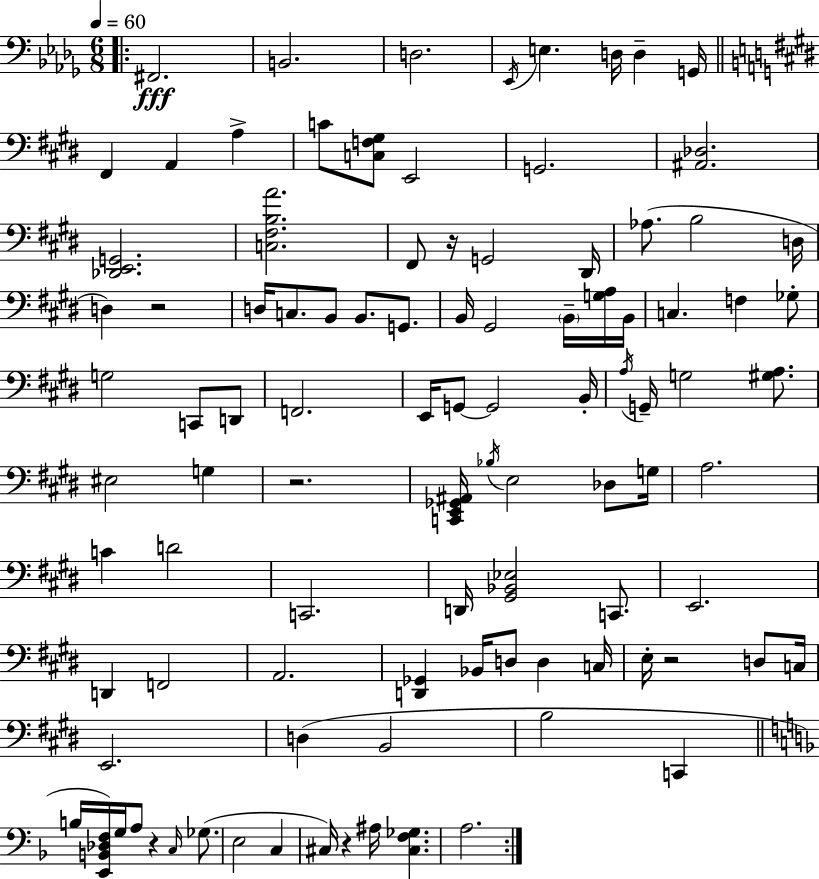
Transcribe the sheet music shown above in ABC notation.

X:1
T:
M:6/8
L:1/8
Q:1/4=60
K:Bbm clef=bass
|: !fff!^F,,6 | =B,,6 | =D,6 | {/E,,/2} =E,3 =D,/2 !tenuto!=D,2 =G,,/2 ||
K:E clef=bass
F,,2 A,,2 !accent!A,2 | =C [=C,=F,G,] E,,4 | =G,,6 | [^A,,_D,]6 |
[_D,,E,,=G,,]6 | [=C,F,B,A]6 | F,, z/2 =G,,4 D,,/2 | (_A,3/2 B,4 =D,/2 |
=D,2) z4 | =D,/2 =C,3/2 B,, B,,3/2 =G,,3/2 | B,,/2 G,,4 !tenuto!B,,/2 [=G,A,]/2 B,,/2 | =C,3 =F,2 ._G, |
=G,4 =C,, =D,, | =F,,6 | E,,/2 =G,,- =G,,4 .B,,/2 | {/A,/2} !tenuto!=G,,/2 =G,4 [^G,A,]3/2 |
^E,4 =G,2 | z6 | [=C,,E,,_G,,^A,,]/2 {/_B,/2} E,4 _D, =G,/2 | A,6 |
=C2 =D4 | =C,,6 | =D,,/2 [G,,_B,,_E,]4 =C,,3/2 | E,,6 |
=D,,2 =F,,4 | A,,6 | [=D,,_G,,]2 _B,,/2 =D, =D,2 =C,/2 | .E,/2 z4 =D, =C,/2 |
E,,6 | (=D,2 B,,4 | B,4 =C,,2 ||
K:F clef=bass
=B,/2 [E,,=B,,_D,F,]/2) G,/2 A, z2 {C,/2} (_G,3/2 | E,4 C,2 | ^C,/2) z2 ^A,/2 [^C,F,_G,]3 | A,6 :|